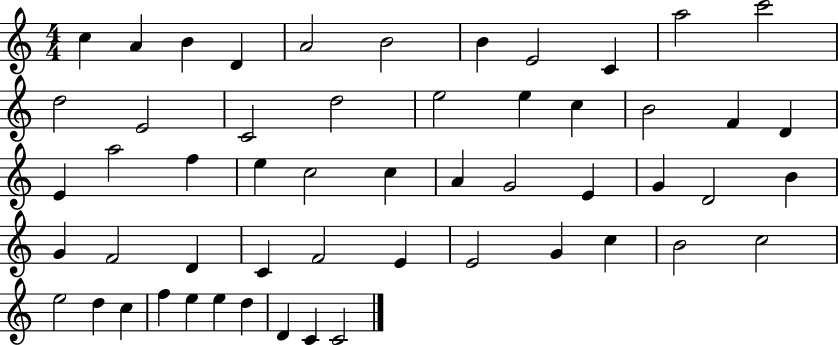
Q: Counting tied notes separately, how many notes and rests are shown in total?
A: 54